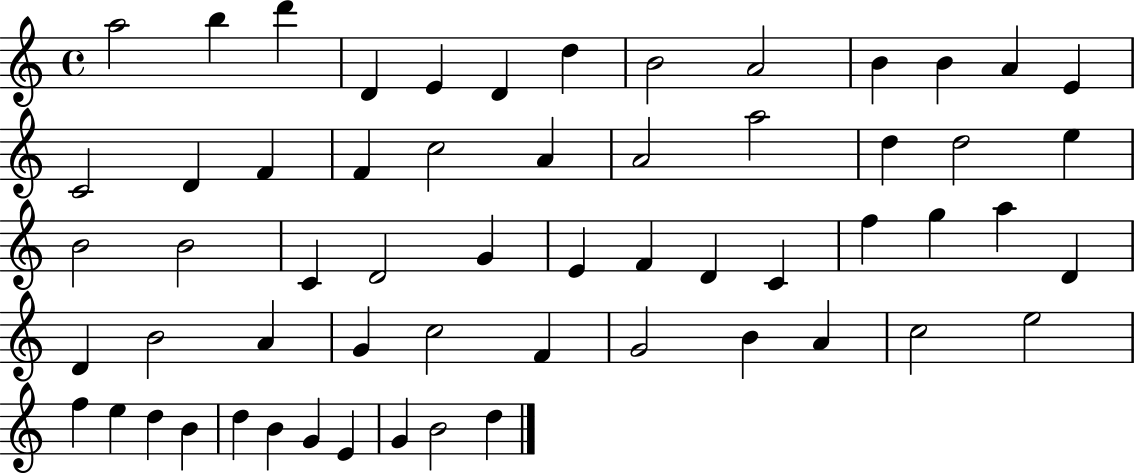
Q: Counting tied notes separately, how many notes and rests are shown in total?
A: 59